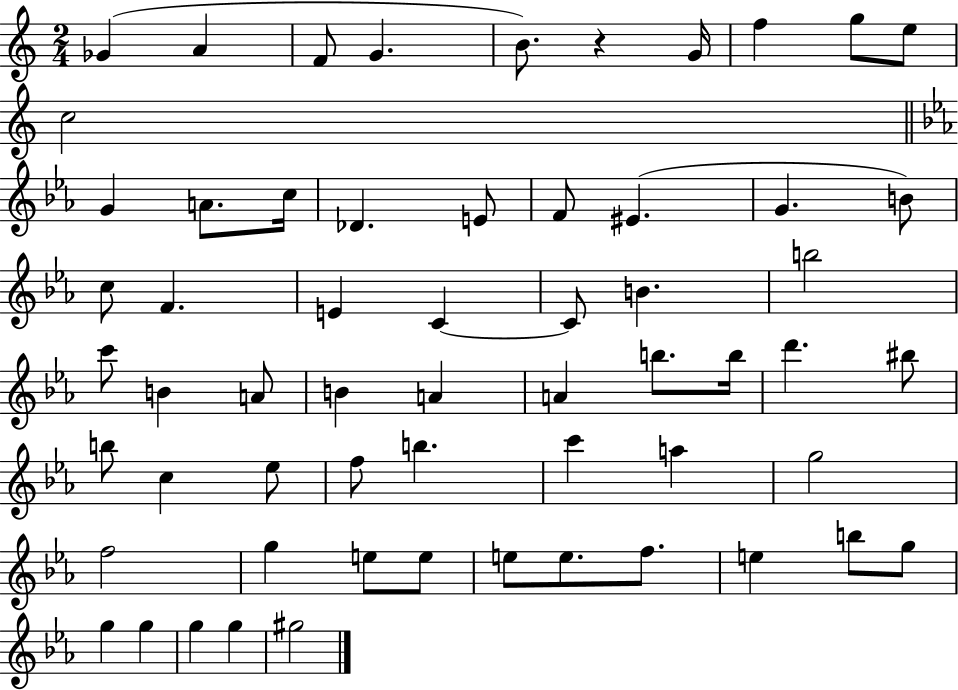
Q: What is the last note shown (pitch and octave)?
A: G#5